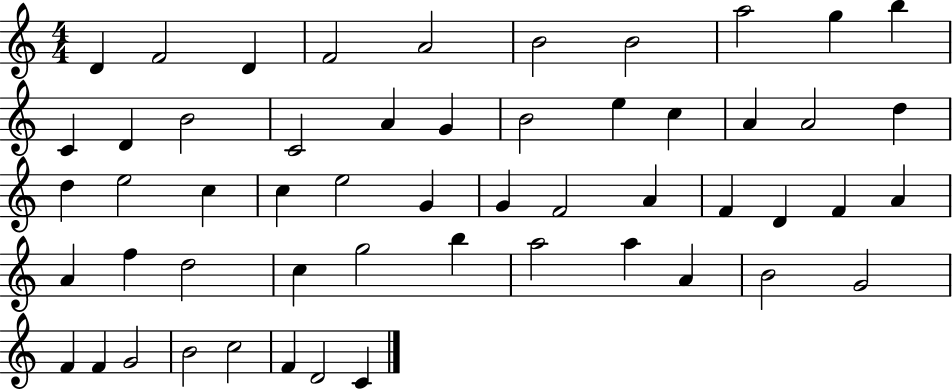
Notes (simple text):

D4/q F4/h D4/q F4/h A4/h B4/h B4/h A5/h G5/q B5/q C4/q D4/q B4/h C4/h A4/q G4/q B4/h E5/q C5/q A4/q A4/h D5/q D5/q E5/h C5/q C5/q E5/h G4/q G4/q F4/h A4/q F4/q D4/q F4/q A4/q A4/q F5/q D5/h C5/q G5/h B5/q A5/h A5/q A4/q B4/h G4/h F4/q F4/q G4/h B4/h C5/h F4/q D4/h C4/q